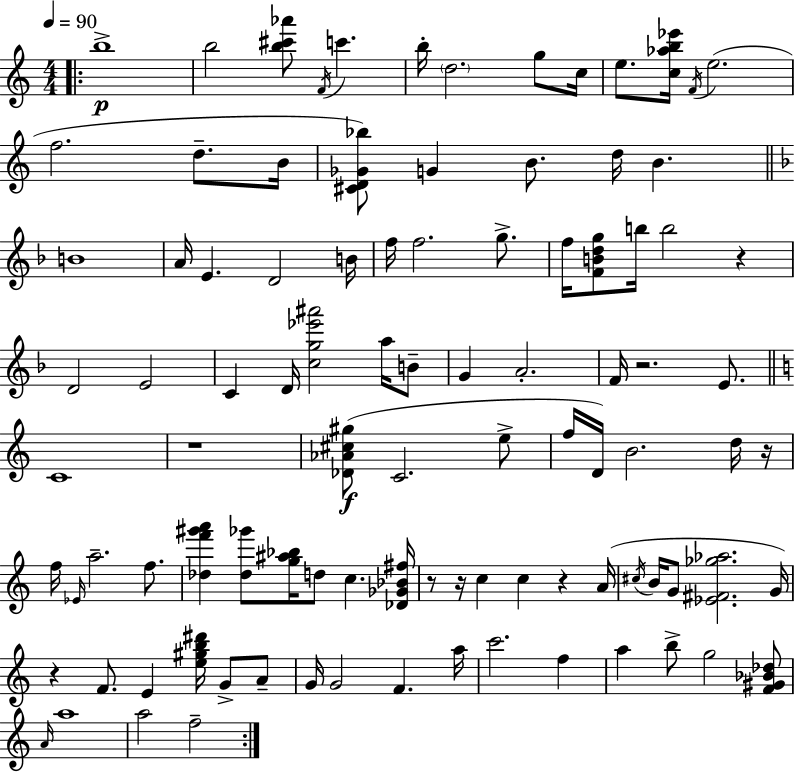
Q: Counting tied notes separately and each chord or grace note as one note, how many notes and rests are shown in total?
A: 97